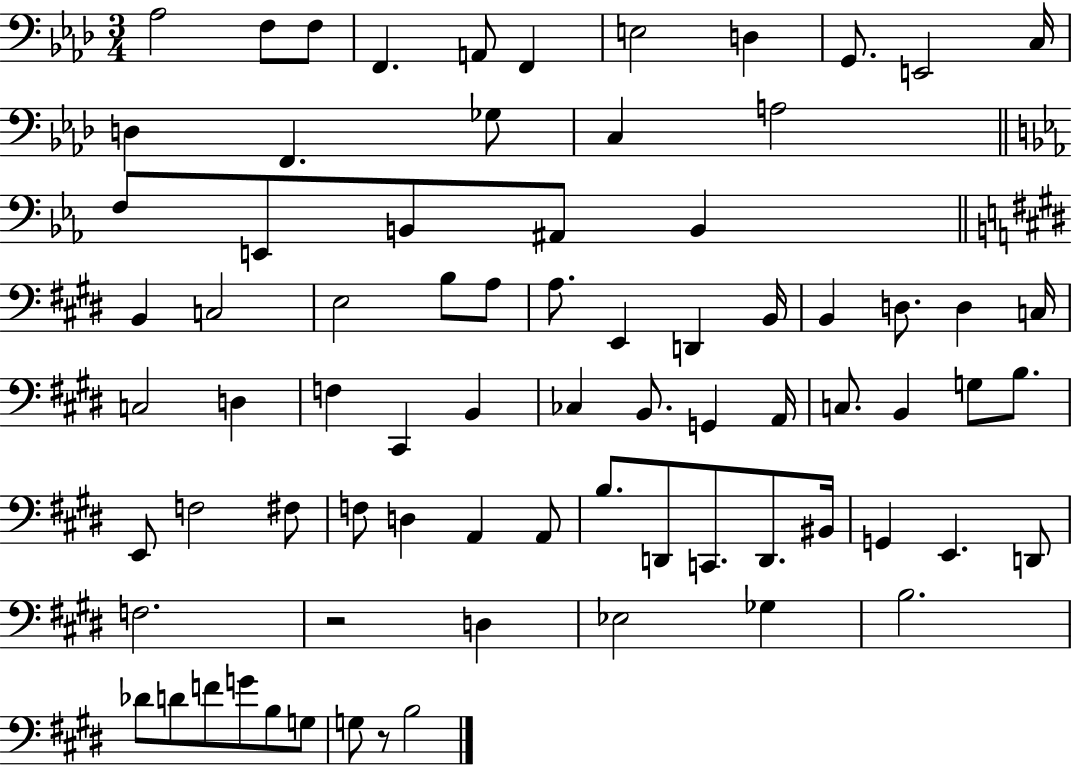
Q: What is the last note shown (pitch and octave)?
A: B3